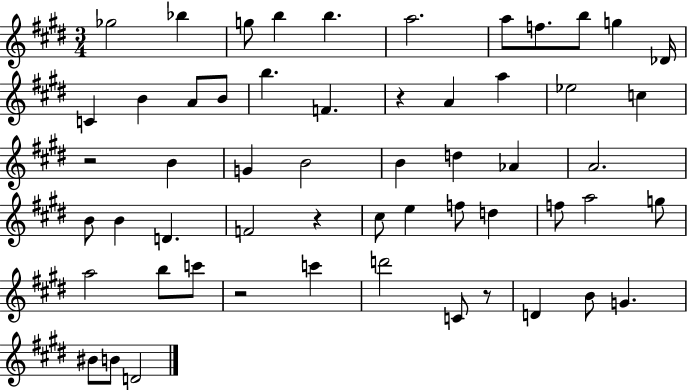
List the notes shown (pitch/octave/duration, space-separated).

Gb5/h Bb5/q G5/e B5/q B5/q. A5/h. A5/e F5/e. B5/e G5/q Db4/s C4/q B4/q A4/e B4/e B5/q. F4/q. R/q A4/q A5/q Eb5/h C5/q R/h B4/q G4/q B4/h B4/q D5/q Ab4/q A4/h. B4/e B4/q D4/q. F4/h R/q C#5/e E5/q F5/e D5/q F5/e A5/h G5/e A5/h B5/e C6/e R/h C6/q D6/h C4/e R/e D4/q B4/e G4/q. B#4/e B4/e D4/h